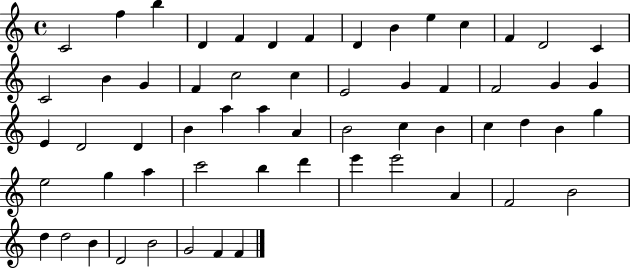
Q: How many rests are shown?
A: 0